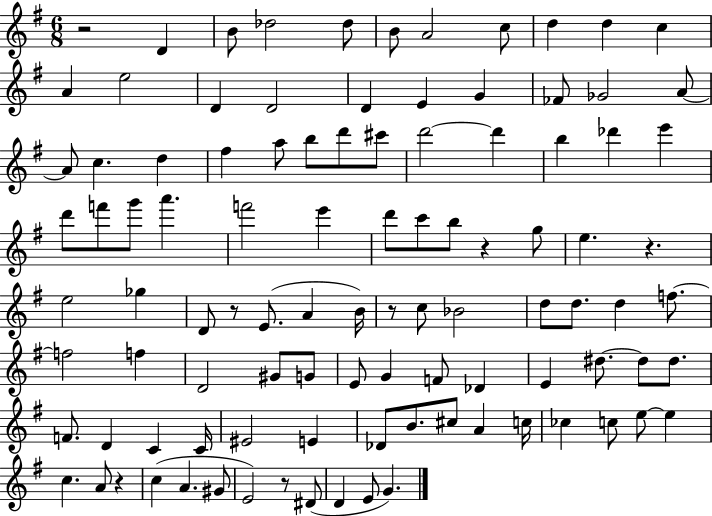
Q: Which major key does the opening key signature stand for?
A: G major